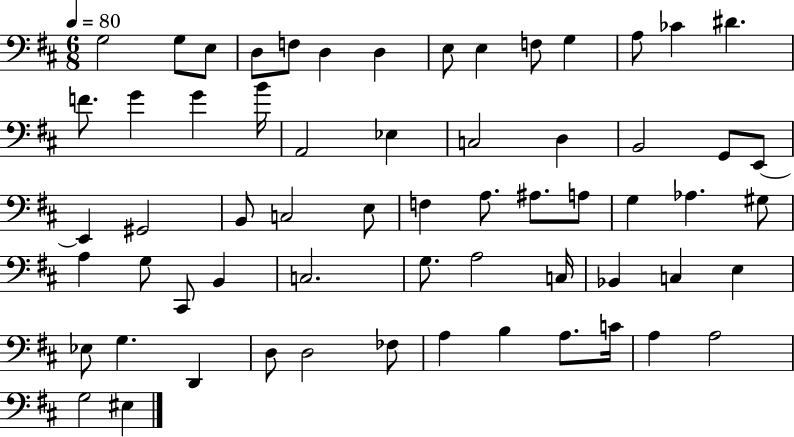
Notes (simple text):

G3/h G3/e E3/e D3/e F3/e D3/q D3/q E3/e E3/q F3/e G3/q A3/e Cb4/q D#4/q. F4/e. G4/q G4/q B4/s A2/h Eb3/q C3/h D3/q B2/h G2/e E2/e E2/q G#2/h B2/e C3/h E3/e F3/q A3/e. A#3/e. A3/e G3/q Ab3/q. G#3/e A3/q G3/e C#2/e B2/q C3/h. G3/e. A3/h C3/s Bb2/q C3/q E3/q Eb3/e G3/q. D2/q D3/e D3/h Fb3/e A3/q B3/q A3/e. C4/s A3/q A3/h G3/h E#3/q